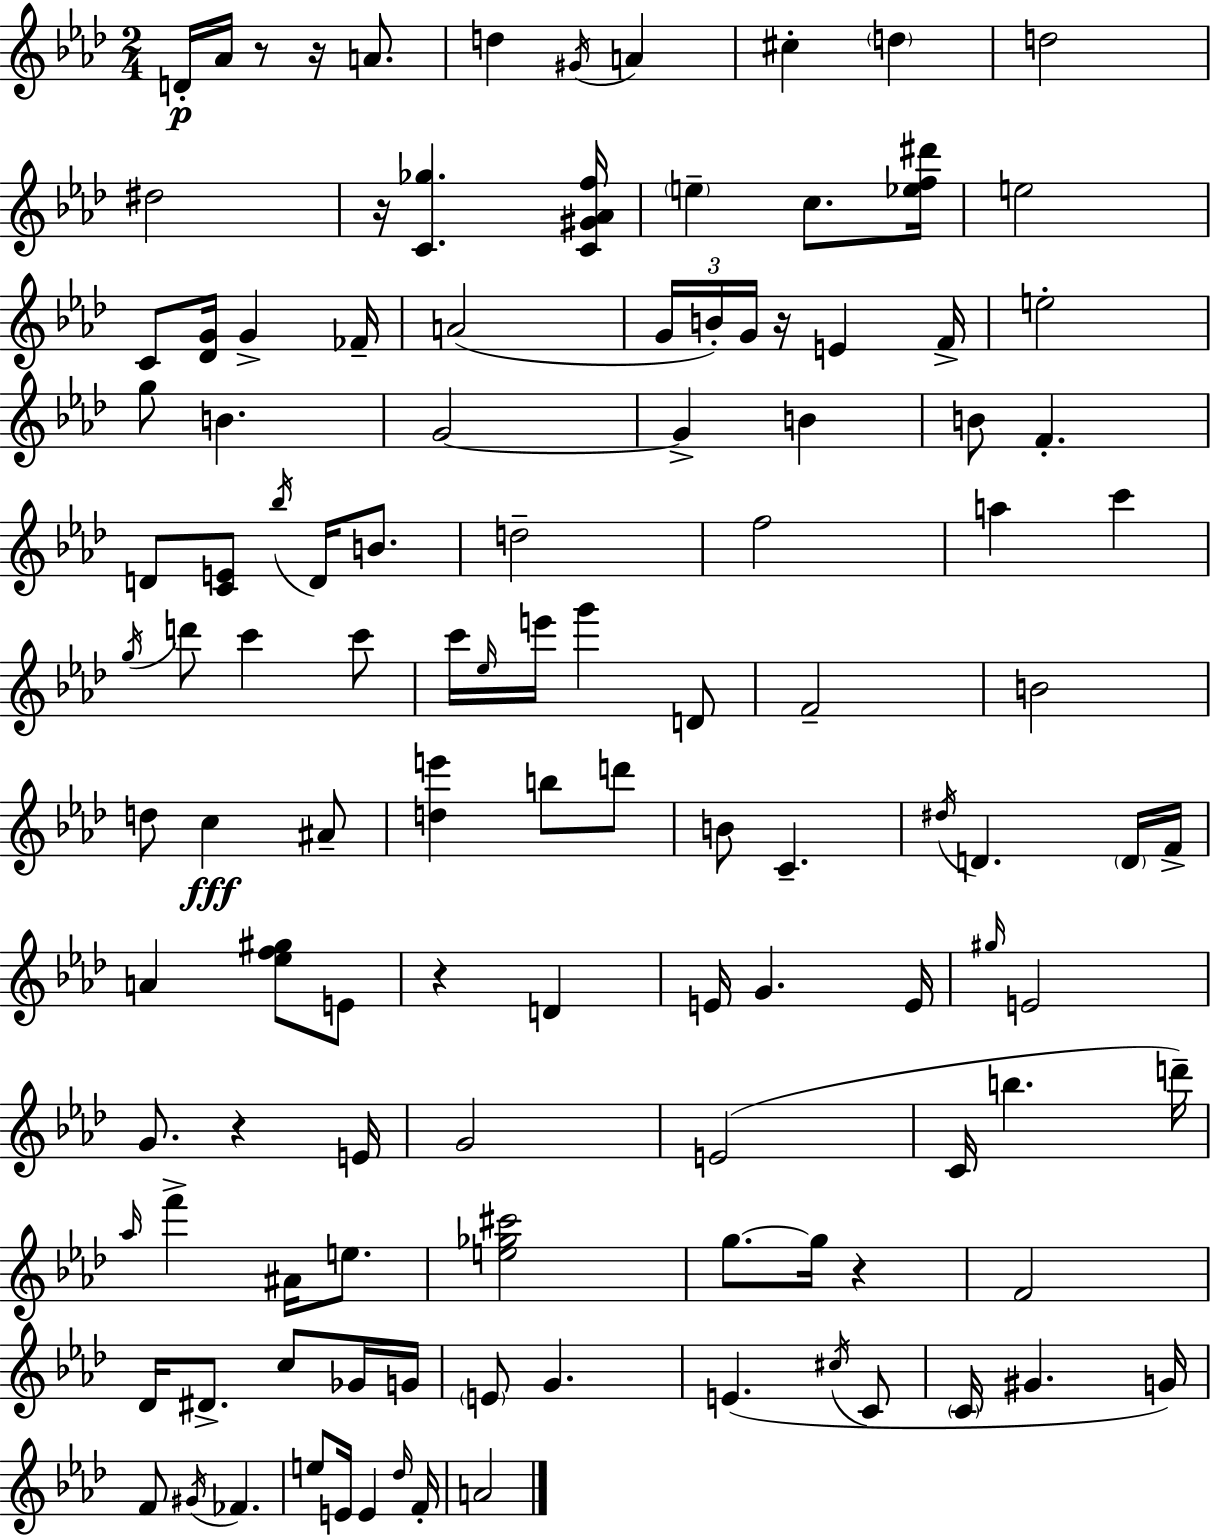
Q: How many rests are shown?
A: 7